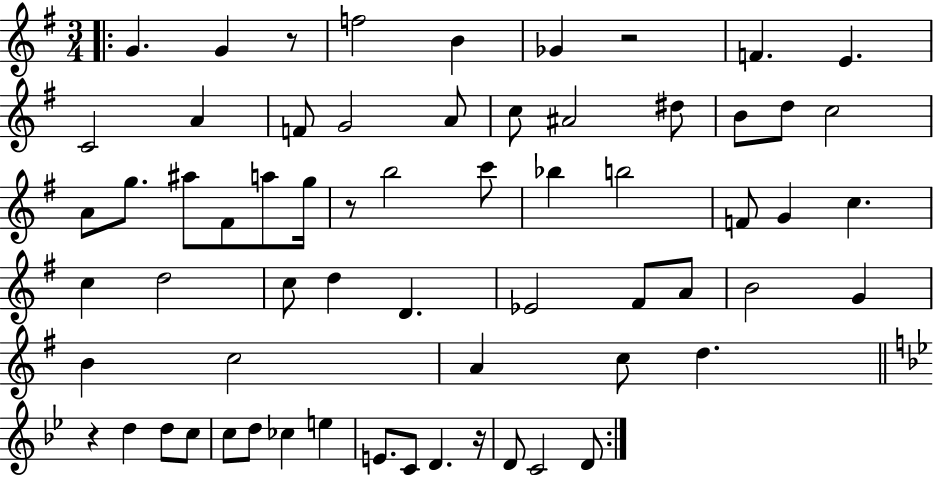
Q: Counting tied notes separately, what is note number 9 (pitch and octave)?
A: A4